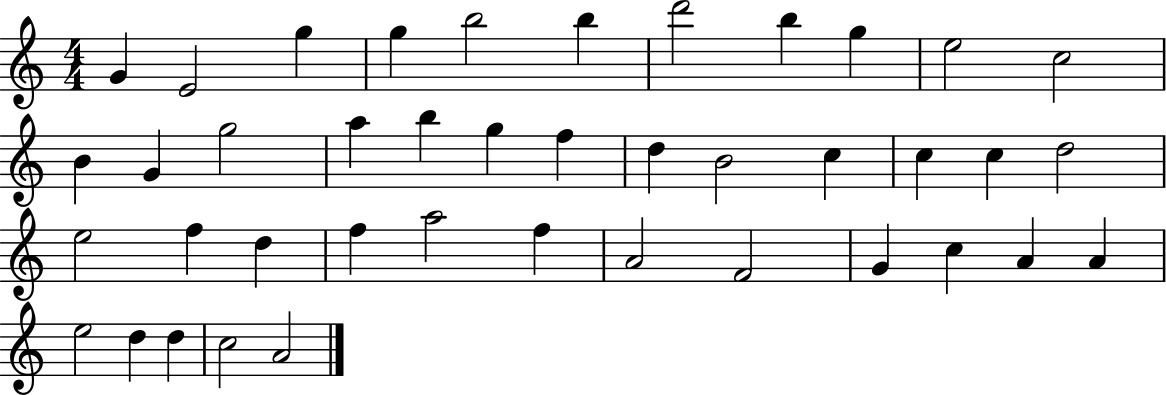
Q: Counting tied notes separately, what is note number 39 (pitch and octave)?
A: D5